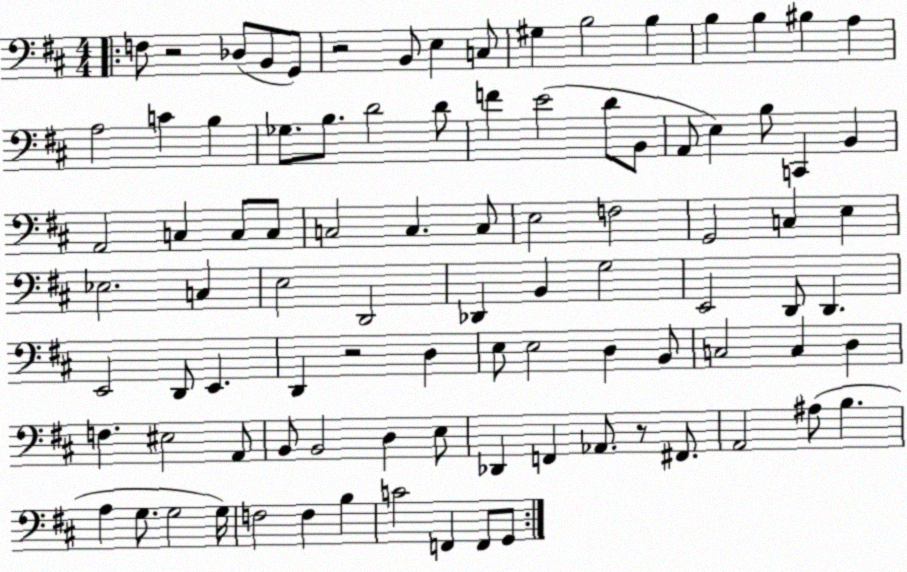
X:1
T:
M:4/4
L:1/8
K:D clef=bass
|: =F, z4 (_D, B,, G,,) | z4 B,, E,2 =C, | ^G,2 B,4 B,2 | B,2 B,2 ^B,2 A,2 |
A,4 =C2 B,2 | _G,3/2 B,3/2 D4 D | =F2 (E4 D B,, | A,, E,2) B, =C,,2 B,,2 |
A,,4 =C,2 =C, =C, | =C,4 =C,3 =C, | E,4 =F,4 | G,,4 =C,2 E,2 |
_E,6 =C,2 | E,4 D,,4 | _D,,2 B,,2 G,4 | E,,4 D,, D,,3 |
E,,4 D,, E,,3 | D,,2 z4 D,2 | E, E,4 D,2 B,, | =C,4 =C,2 D,2 |
=F,3 ^E,4 A,, | B,, B,,4 D,2 E, | _D,,2 =F,,2 _A,,3/2 z ^F,,3/2 | A,,4 (^A, B,3 |
A,2 G,3/2 G,4 G,/2) | =F,4 =F,2 B,2 | =C4 =F,,2 =F,, G,, :|